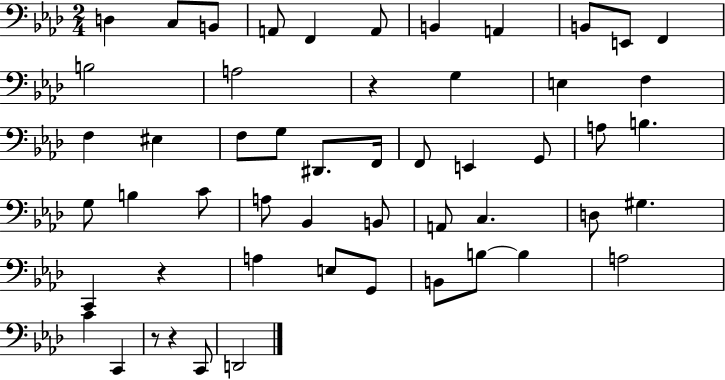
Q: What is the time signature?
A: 2/4